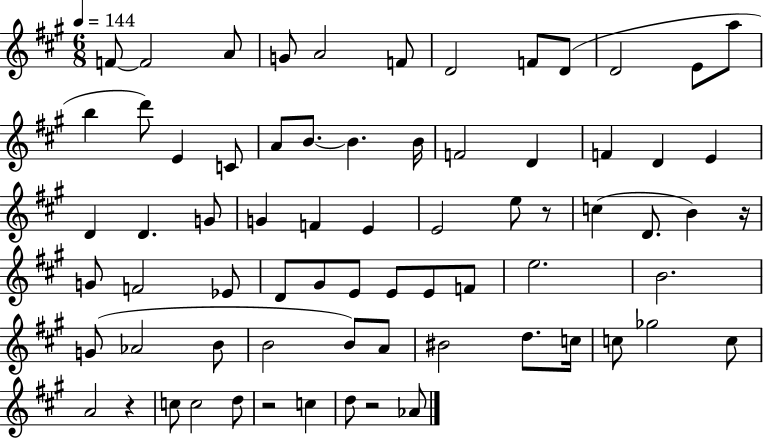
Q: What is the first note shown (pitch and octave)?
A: F4